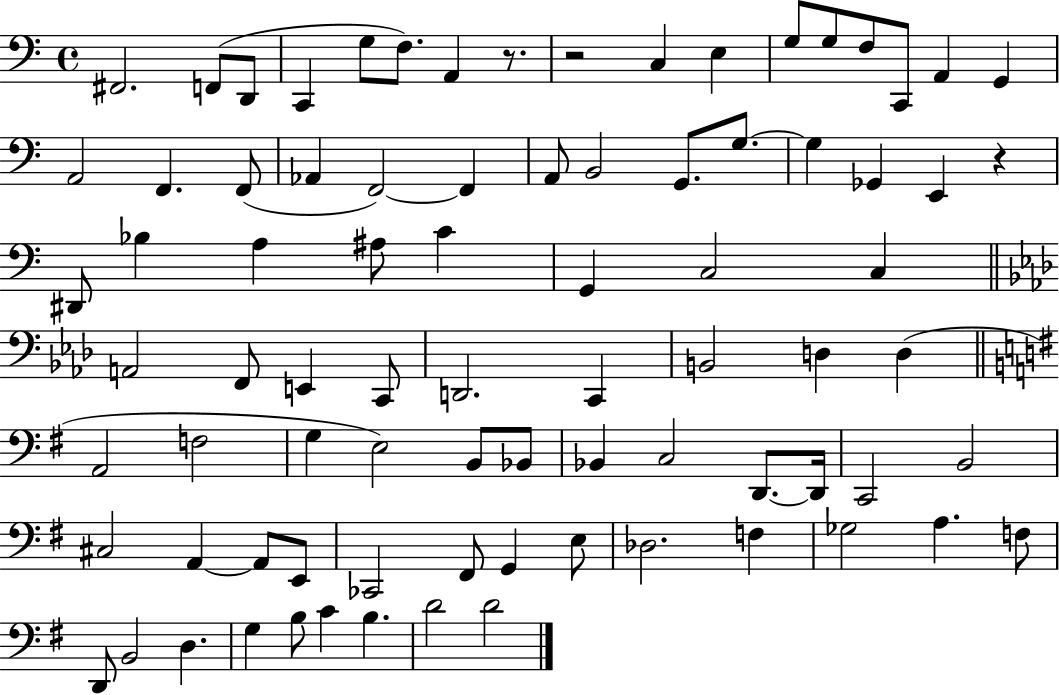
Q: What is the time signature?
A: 4/4